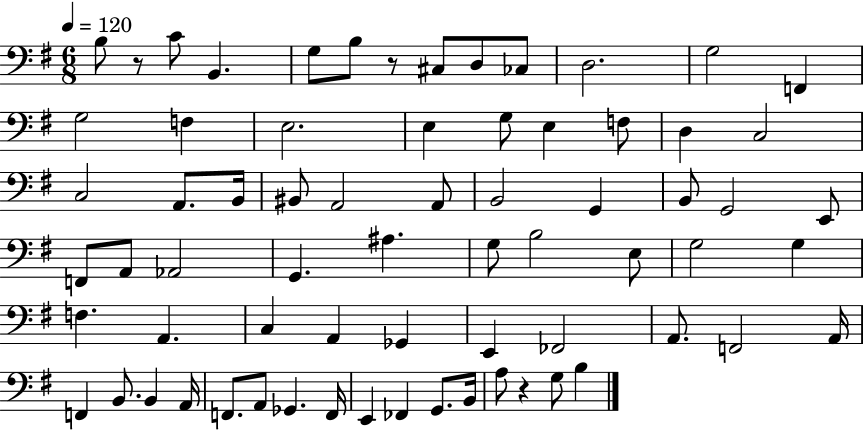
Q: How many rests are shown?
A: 3